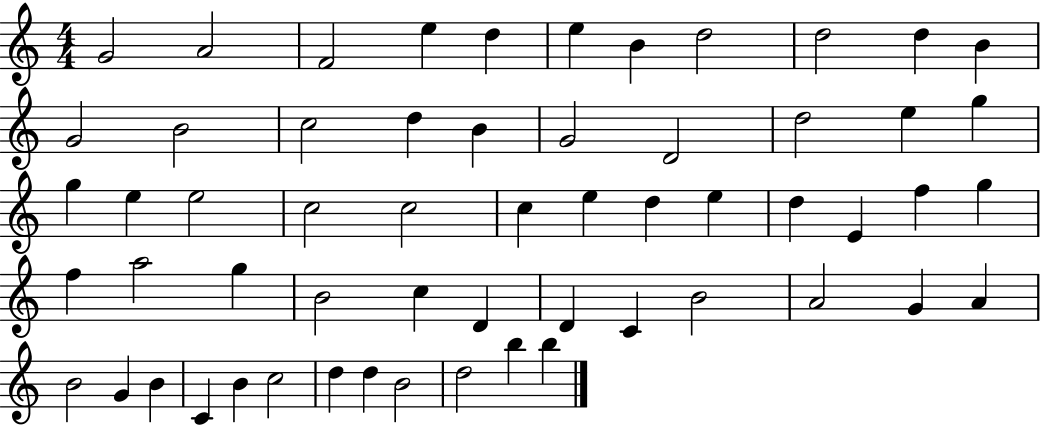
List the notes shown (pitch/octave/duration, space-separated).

G4/h A4/h F4/h E5/q D5/q E5/q B4/q D5/h D5/h D5/q B4/q G4/h B4/h C5/h D5/q B4/q G4/h D4/h D5/h E5/q G5/q G5/q E5/q E5/h C5/h C5/h C5/q E5/q D5/q E5/q D5/q E4/q F5/q G5/q F5/q A5/h G5/q B4/h C5/q D4/q D4/q C4/q B4/h A4/h G4/q A4/q B4/h G4/q B4/q C4/q B4/q C5/h D5/q D5/q B4/h D5/h B5/q B5/q